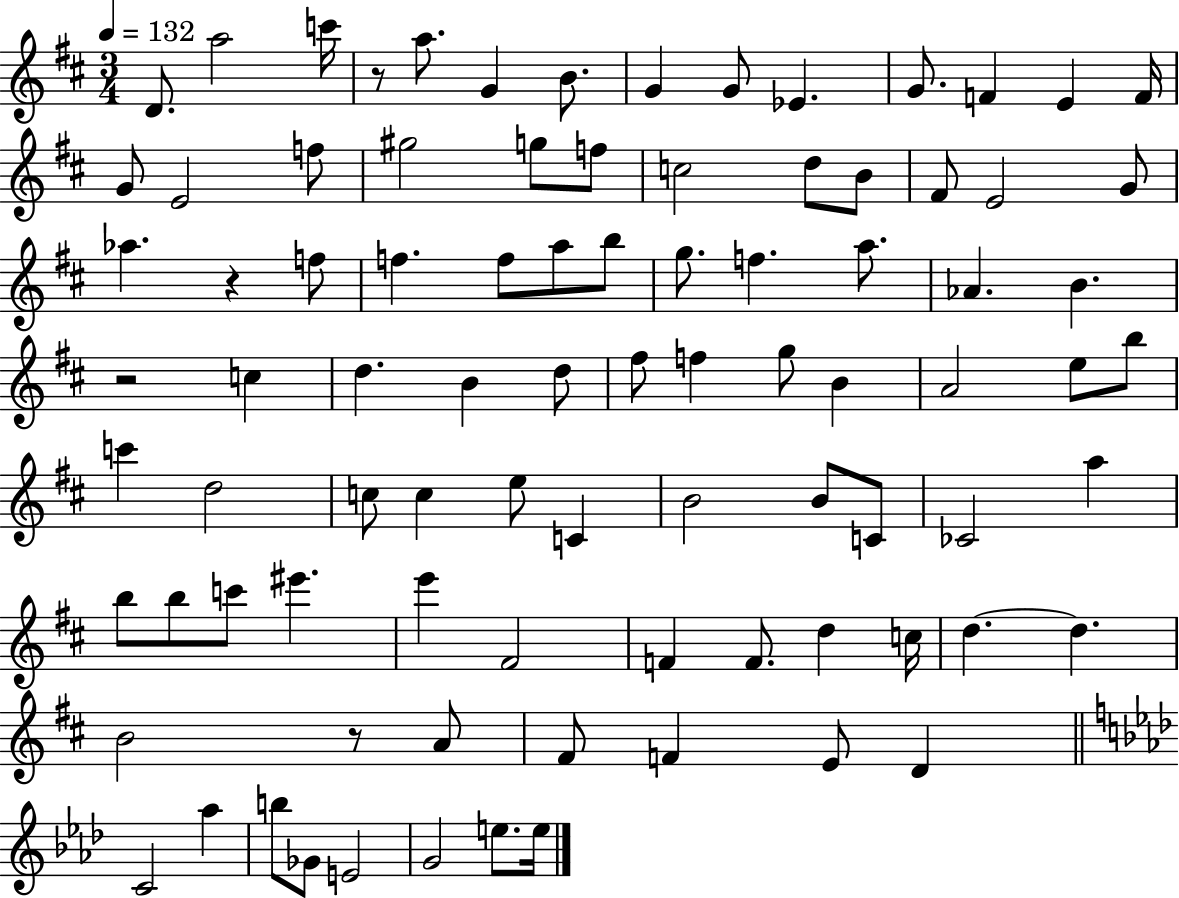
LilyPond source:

{
  \clef treble
  \numericTimeSignature
  \time 3/4
  \key d \major
  \tempo 4 = 132
  d'8. a''2 c'''16 | r8 a''8. g'4 b'8. | g'4 g'8 ees'4. | g'8. f'4 e'4 f'16 | \break g'8 e'2 f''8 | gis''2 g''8 f''8 | c''2 d''8 b'8 | fis'8 e'2 g'8 | \break aes''4. r4 f''8 | f''4. f''8 a''8 b''8 | g''8. f''4. a''8. | aes'4. b'4. | \break r2 c''4 | d''4. b'4 d''8 | fis''8 f''4 g''8 b'4 | a'2 e''8 b''8 | \break c'''4 d''2 | c''8 c''4 e''8 c'4 | b'2 b'8 c'8 | ces'2 a''4 | \break b''8 b''8 c'''8 eis'''4. | e'''4 fis'2 | f'4 f'8. d''4 c''16 | d''4.~ d''4. | \break b'2 r8 a'8 | fis'8 f'4 e'8 d'4 | \bar "||" \break \key aes \major c'2 aes''4 | b''8 ges'8 e'2 | g'2 e''8. e''16 | \bar "|."
}